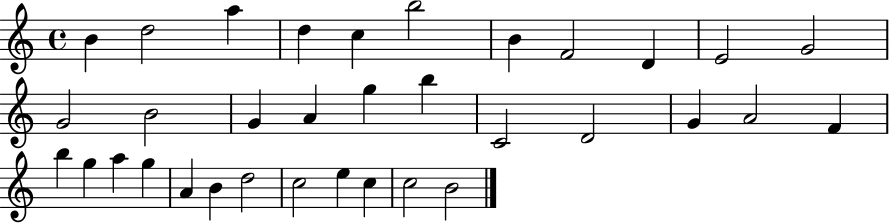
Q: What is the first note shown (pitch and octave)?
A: B4